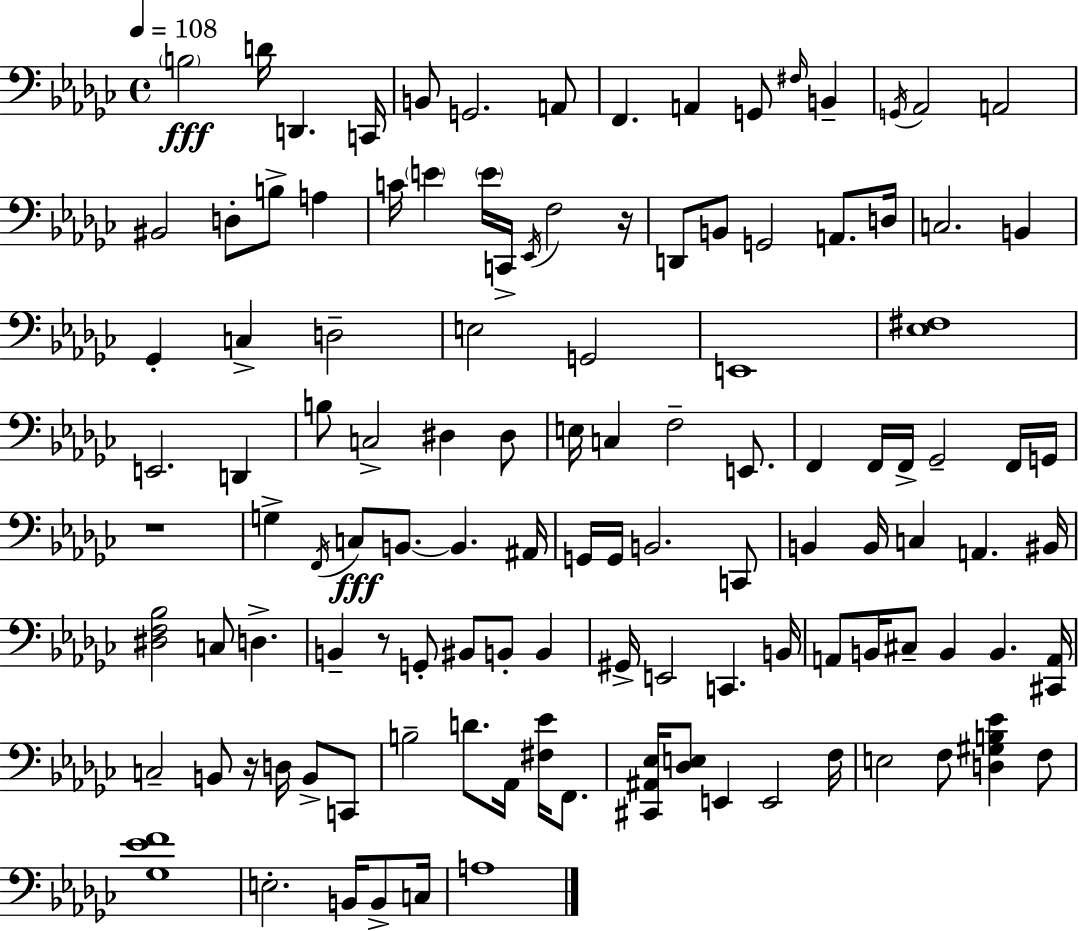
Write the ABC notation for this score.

X:1
T:
M:C
L:1/8
Q:1/4=108
K:Ebm clef=bass
!fff!=B,4 =D/2 =D,,3 =C,,/2 | =B,, =G,,6 =A,, | F,,3 =A,,2 =G,, {^F,/2} !tenuto!=B,,2 | {/=G,,/2} A,,4 =A,,4 |
^B,,4 .=D, !accent!=B, =A,2 | =C/2 =E2 =E/2 !accent!=C,,/2 {/_E,,/2} F,4 z/2 | =D,, =B,, =G,,4 =A,,3/2 =D,/2 | =C,6 =B,,2 |
.G,,2 !accent!=C,2 !tenuto!=D,4 | =E,4 =G,,4 | =E,,8 | [E,^F,]8 |
=E,,6 =D,,2 | =B, !accent!=C,4 ^D,2 ^D, | =E,/2 =C,2 !tenuto!F,4 =E,,3/2 | F,,2 F,,/2 !accent!F,,/2 !tenuto!G,,4 F,,/2 =G,,/2 |
z8 | !accent!=G,2 {/F,,/2} !fff!=C, =B,,3/2- =B,,3 ^A,,/2 | =G,,/2 =G,,/2 =B,,6 =C,, | =B,,2 =B,,/2 =C,2 =A,,3 ^B,,/2 |
[^D,F,B,]4 =C, !accent!=D,3 | !tenuto!=B,,2 z .=G,, ^B,, .=B,, =B,,2 | !accent!^G,,/2 =E,,4 =C,,3 =B,,/2 | =A,, =B,,/2 !tenuto!^C, =B,,2 =B,,3 [^C,,=A,,]/2 |
!tenuto!=C,4 =B,, z/2 =D,/2 !accent!=B,, =C,, | !tenuto!=B,4 =D3/2 A,,/2 [^F,E]/2 =F,,3/2 | [^C,,^A,,E,]/2 [D,=E,] =E,,2 =E,,4 F,/2 | =E,4 F, [=D,^G,=B,_E]2 F, |
[G,EF]8 | .=E,6 =B,,/2 !accent!=B,, =C,/2 | =A,8 |]